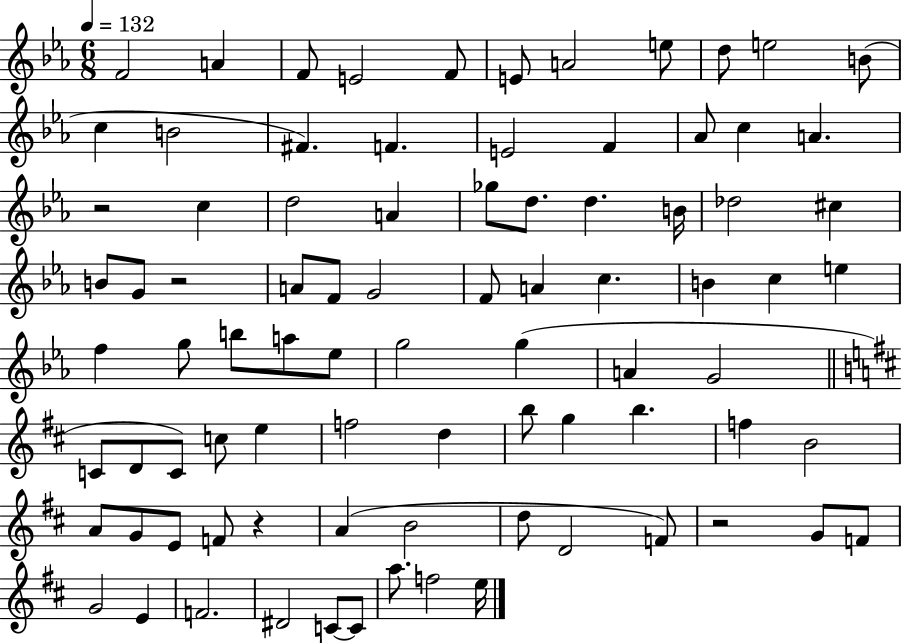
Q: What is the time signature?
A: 6/8